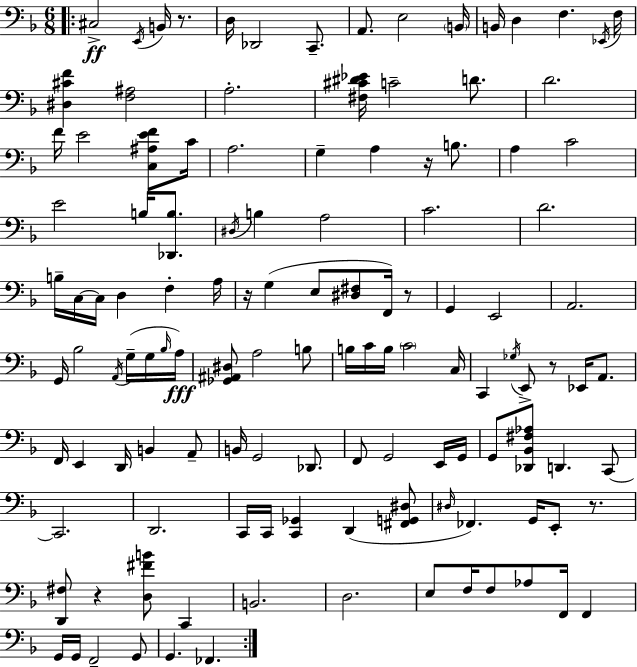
C#3/h {E2/s} B2/s R/e. D3/s Db2/h C2/e. A2/e. E3/h B2/s B2/s D3/q F3/q. {Eb2/s} F3/s [D#3,C#4,F4]/q [F3,A#3]/h A3/h. [F#3,C#4,D#4,Eb4]/s C4/h D4/e. D4/h. F4/s E4/h [C3,A#3,E4,F4]/e C4/s A3/h. G3/q A3/q R/s B3/e. A3/q C4/h E4/h B3/s [Db2,B3]/e. {D#3/s} B3/q A3/h C4/h. D4/h. B3/s C3/s C3/s D3/q F3/q A3/s R/s G3/q E3/e [D#3,F#3]/e F2/s R/e G2/q E2/h A2/h. G2/s Bb3/h {A2/s} G3/s G3/s {Bb3/s} A3/s [Gb2,A#2,D#3]/e A3/h B3/e B3/s C4/s B3/s C4/h C3/s C2/q {Gb3/s} E2/e R/e Eb2/s A2/e. F2/s E2/q D2/s B2/q A2/e B2/s G2/h Db2/e. F2/e G2/h E2/s G2/s G2/e [Db2,Bb2,F#3,Ab3]/e D2/q. C2/e C2/h. D2/h. C2/s C2/s [C2,Gb2]/q D2/q [F#2,G2,D#3]/e {D#3/s} Fb2/q. G2/s E2/e R/e. [D2,F#3]/e R/q [D3,F#4,B4]/e C2/q B2/h. D3/h. E3/e F3/s F3/e Ab3/e F2/s F2/q G2/s G2/s F2/h G2/e G2/q. Fb2/q.